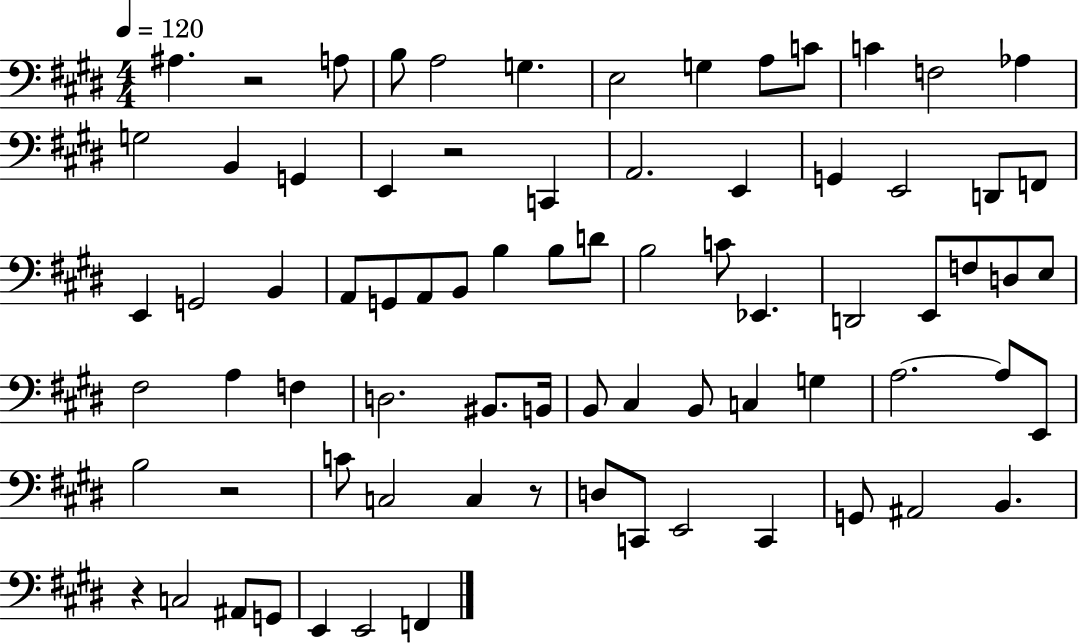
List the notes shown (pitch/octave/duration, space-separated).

A#3/q. R/h A3/e B3/e A3/h G3/q. E3/h G3/q A3/e C4/e C4/q F3/h Ab3/q G3/h B2/q G2/q E2/q R/h C2/q A2/h. E2/q G2/q E2/h D2/e F2/e E2/q G2/h B2/q A2/e G2/e A2/e B2/e B3/q B3/e D4/e B3/h C4/e Eb2/q. D2/h E2/e F3/e D3/e E3/e F#3/h A3/q F3/q D3/h. B#2/e. B2/s B2/e C#3/q B2/e C3/q G3/q A3/h. A3/e E2/e B3/h R/h C4/e C3/h C3/q R/e D3/e C2/e E2/h C2/q G2/e A#2/h B2/q. R/q C3/h A#2/e G2/e E2/q E2/h F2/q